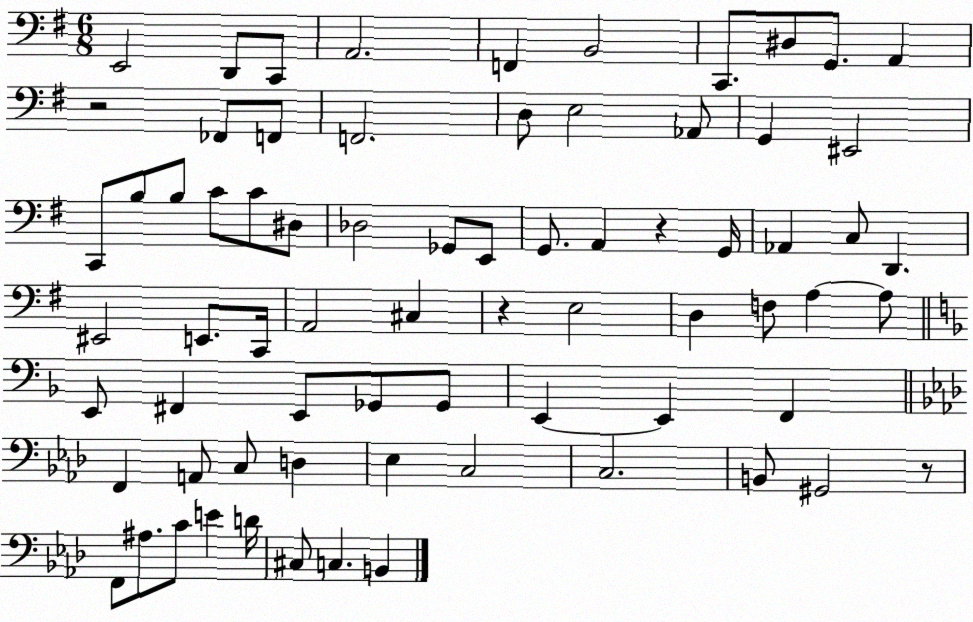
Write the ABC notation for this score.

X:1
T:
M:6/8
L:1/8
K:G clef=bass
E,,4 D,, C,, | A,,6 | =F,,2 B,,4 | C,,3/2 ^D, G,,3/2 A,,2 |
z4 _F,, =F,, | =F,,6 | D, E,4 _A,, | G,,2 ^E,,4 |
C,, B, B, C C ^D, | _D,4 _G,, E,, | G,,3/2 A,,2 z2 G,,/2 | _A,,2 C, D,,3 |
^E,,4 =E,,3/2 C,,/2 | A,,4 ^C,2 | z2 E,4 | D,2 =F, A,2- A, ||
K:F clef=bass
E,, ^F,,2 E,, _G,, _G,, | E,,2- E,,2 F,,2 ||
K:Fm clef=bass
F,,2 =A,, C, =D,2 | E,2 C,4 | C,6 | =B,, ^G,,4 z |
F,, ^A,3/2 C =E2 =D/2 | ^C, =C,3 =B,,2 |]